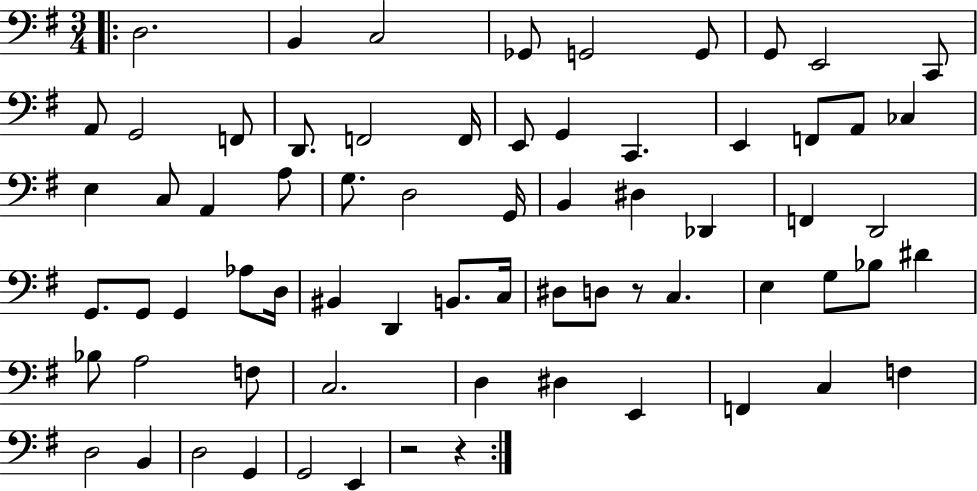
X:1
T:
M:3/4
L:1/8
K:G clef=bass
|: D,6 | B,,2 C,4 | _G,, =G,,4 =G,, | G,, E,,4 C,, |
A,, G,,4 =F,, | D,,3/2 =F,,4 =F,,/2 | E,, G,,2 C,,3 | E,,2 =F,, A,, _C,2 |
E,2 C, A,,2 A, | G,3/2 D,4 G,,/2 | B,,2 ^D,2 _D,,2 | =F,,2 D,,4 |
G,,3/2 G,, G,,2 _A, D,/2 | ^B,,2 D,,2 =B,,3/2 C,/2 | ^D, =D, z C,3 | E,2 G, _B, ^D2 |
_B, A,4 =F, | C,6 | D,2 ^D,2 E,,2 | =F,,2 C,2 =F,2 |
D,4 B,,2 | D,4 G,,2 | G,,4 E,,2 | z4 z2 :|